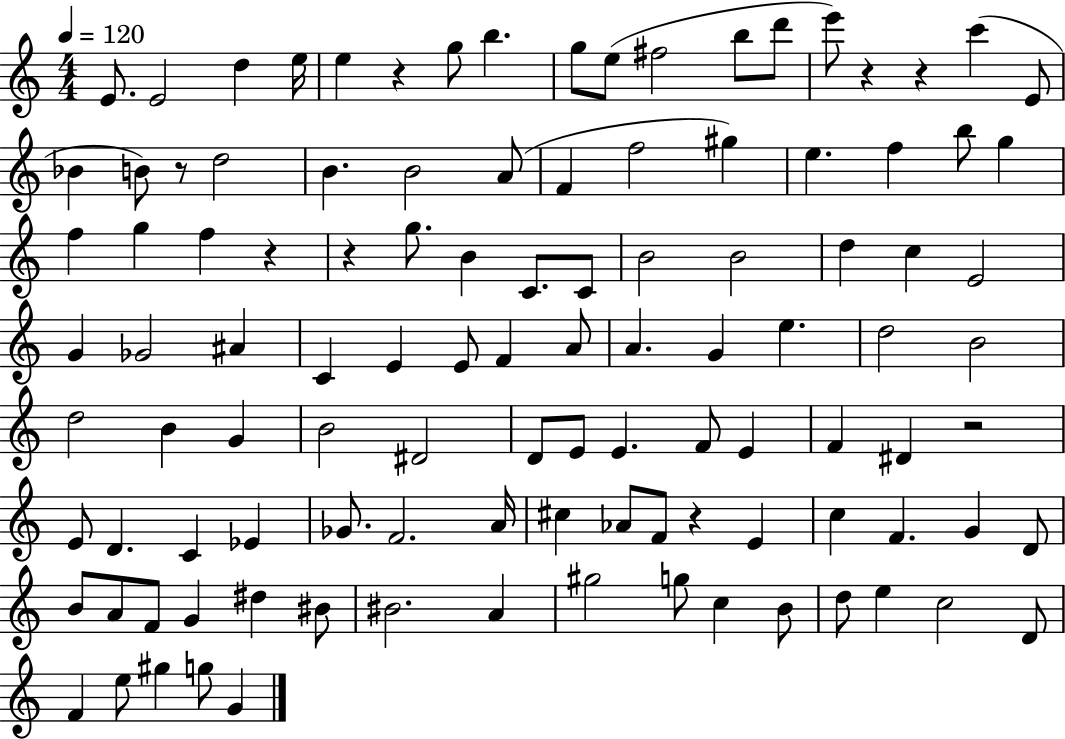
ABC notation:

X:1
T:
M:4/4
L:1/8
Q:1/4=120
K:C
E3/2 E4 d2 e/2 | e2 z2 g b3 | g (e ^f4 b d' | e') z2 z2 (c'2 E |
_B2 =B) z d4 | B3 B4 (A | F2 f4 ^g2) | e3 f2 b g2 |
f2 g2 f2 z2 | z2 g3/2 B2 C3/2 C | B4 B4 | d2 c2 E4 |
G2 _G4 ^A2 | C2 E2 E F2 A | A3 G2 e3 | d4 B4 |
d4 B2 G2 | B4 ^D4 | D E E3 F E2 | F2 ^D2 z4 |
E D3 C2 _E2 | _G3/2 F6 A/2 | ^c2 _A F z2 E2 | c2 F3 G2 D |
B A F G2 ^d2 ^B | ^B6 A2 | ^g4 =g c2 B | d e2 c4 D |
F2 e ^g2 =g =G2 |]